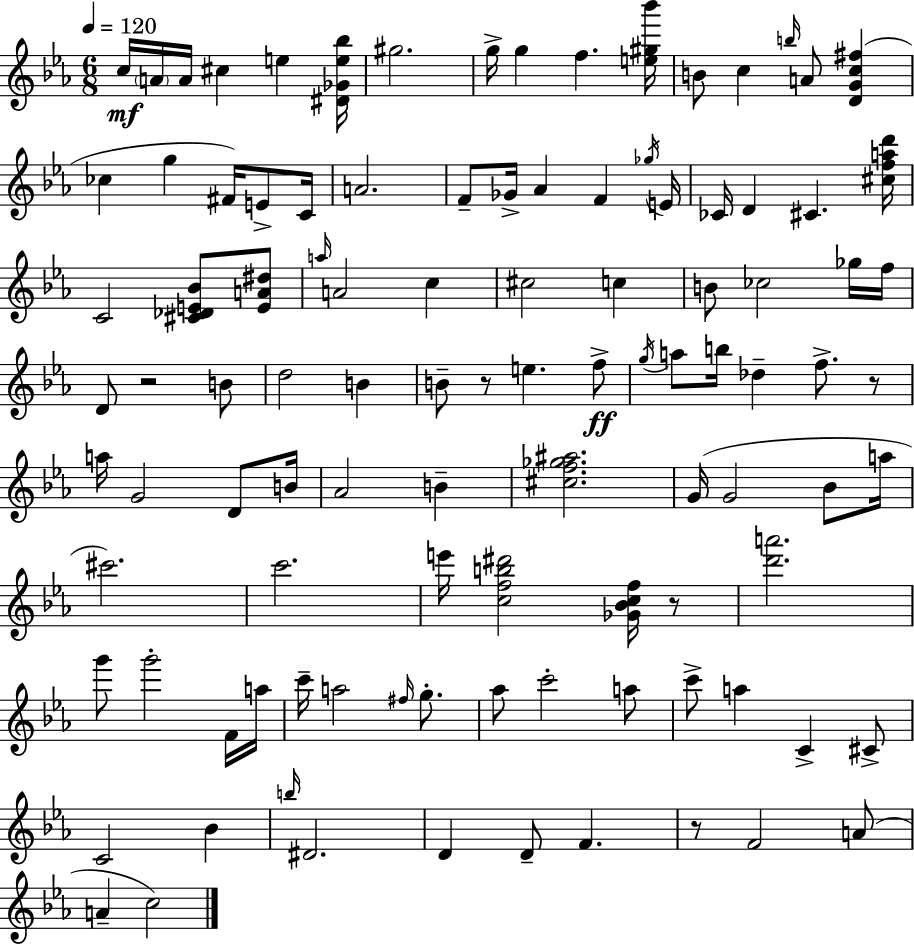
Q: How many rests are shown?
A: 5